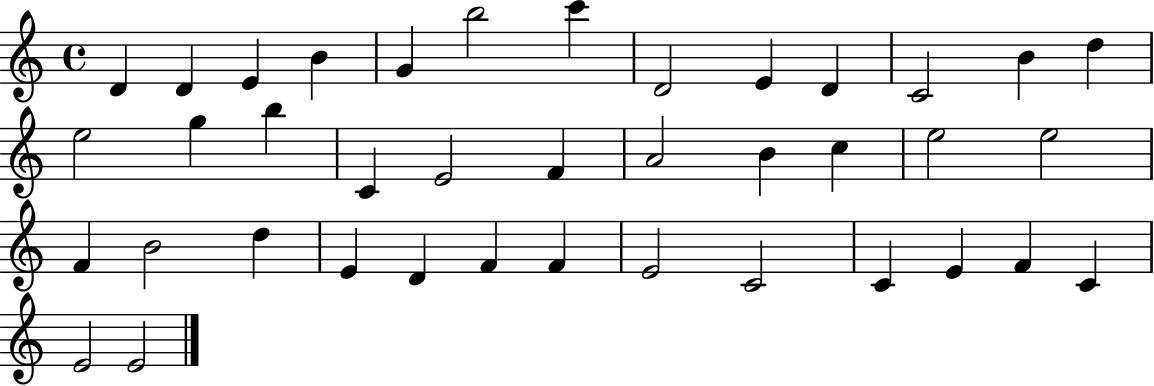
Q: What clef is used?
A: treble